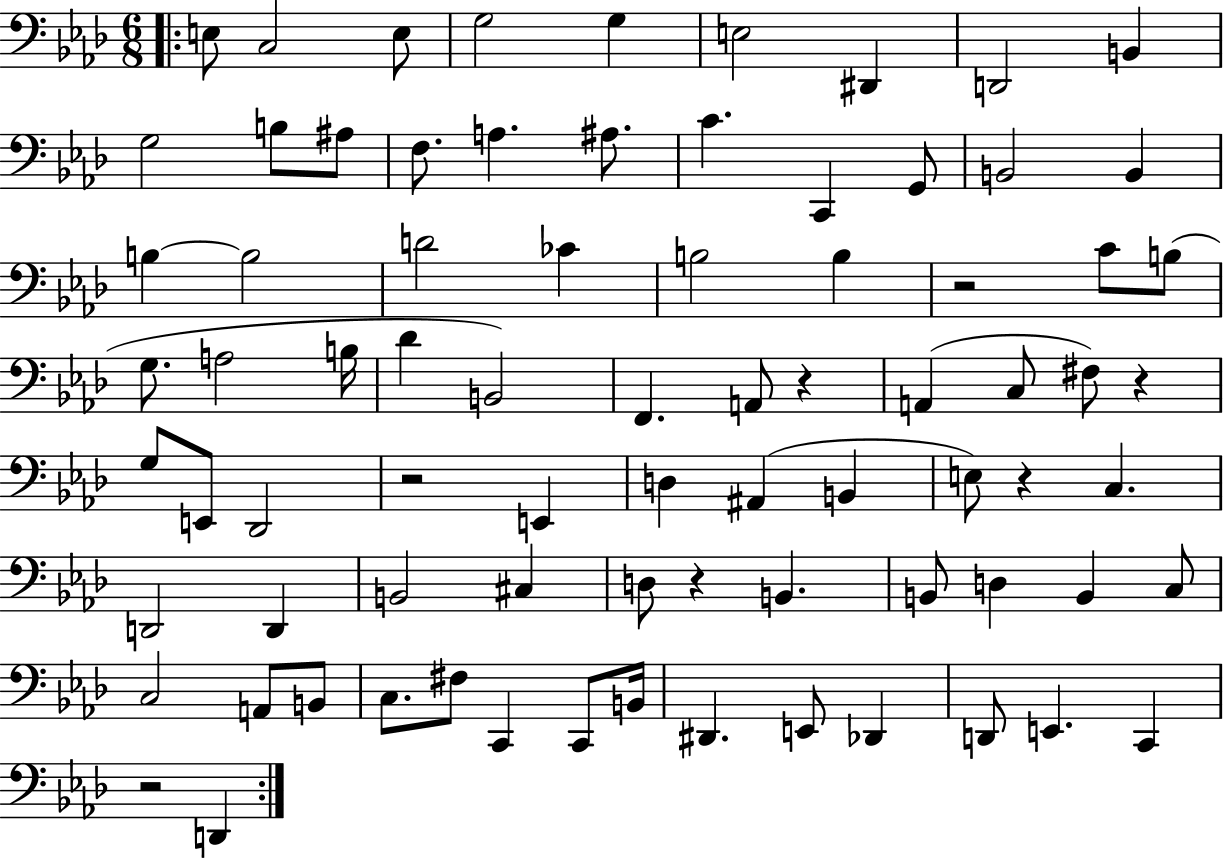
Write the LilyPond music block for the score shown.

{
  \clef bass
  \numericTimeSignature
  \time 6/8
  \key aes \major
  \repeat volta 2 { \bar ".|:" e8 c2 e8 | g2 g4 | e2 dis,4 | d,2 b,4 | \break g2 b8 ais8 | f8. a4. ais8. | c'4. c,4 g,8 | b,2 b,4 | \break b4~ b2 | d'2 ces'4 | b2 b4 | r2 c'8 b8( | \break g8. a2 b16 | des'4 b,2) | f,4. a,8 r4 | a,4( c8 fis8) r4 | \break g8 e,8 des,2 | r2 e,4 | d4 ais,4( b,4 | e8) r4 c4. | \break d,2 d,4 | b,2 cis4 | d8 r4 b,4. | b,8 d4 b,4 c8 | \break c2 a,8 b,8 | c8. fis8 c,4 c,8 b,16 | dis,4. e,8 des,4 | d,8 e,4. c,4 | \break r2 d,4 | }
}